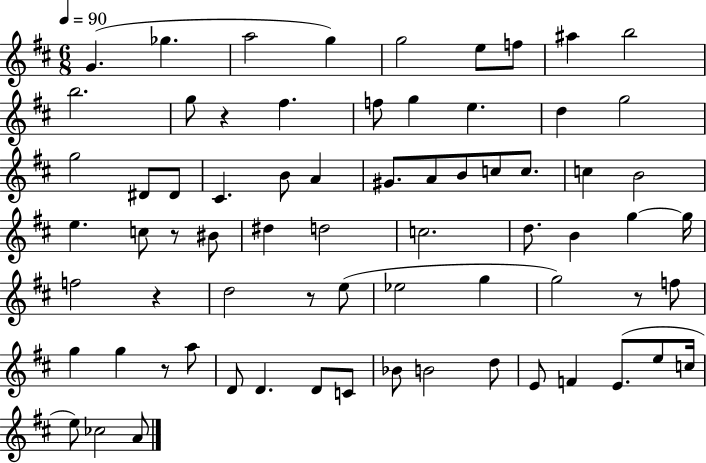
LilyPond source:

{
  \clef treble
  \numericTimeSignature
  \time 6/8
  \key d \major
  \tempo 4 = 90
  g'4.( ges''4. | a''2 g''4) | g''2 e''8 f''8 | ais''4 b''2 | \break b''2. | g''8 r4 fis''4. | f''8 g''4 e''4. | d''4 g''2 | \break g''2 dis'8 dis'8 | cis'4. b'8 a'4 | gis'8. a'8 b'8 c''8 c''8. | c''4 b'2 | \break e''4. c''8 r8 bis'8 | dis''4 d''2 | c''2. | d''8. b'4 g''4~ g''16 | \break f''2 r4 | d''2 r8 e''8( | ees''2 g''4 | g''2) r8 f''8 | \break g''4 g''4 r8 a''8 | d'8 d'4. d'8 c'8 | bes'8 b'2 d''8 | e'8 f'4 e'8.( e''8 c''16 | \break e''8) ces''2 a'8 | \bar "|."
}